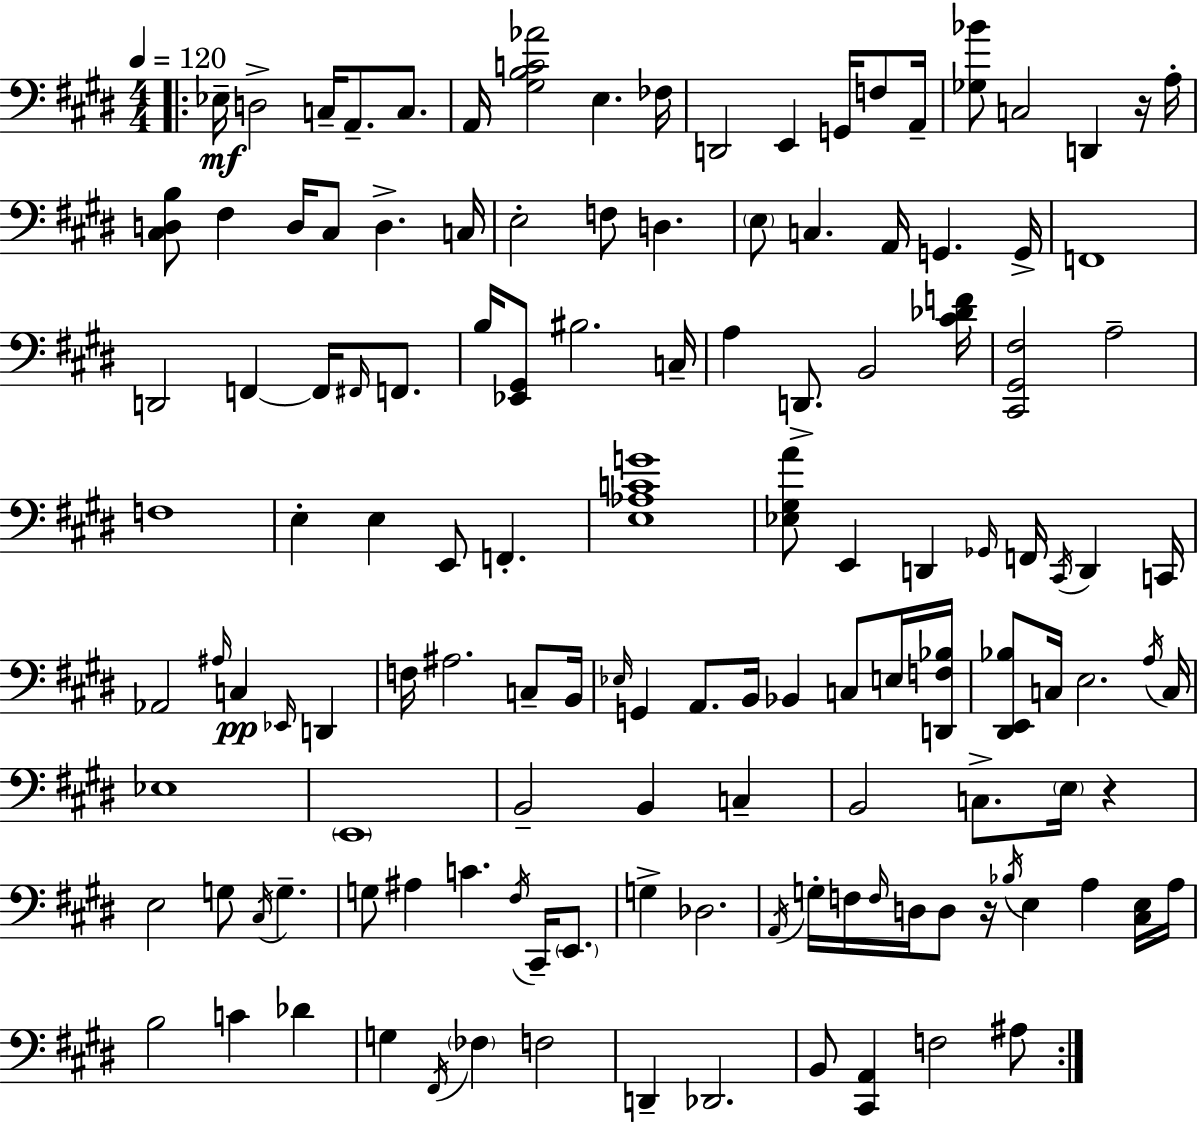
{
  \clef bass
  \numericTimeSignature
  \time 4/4
  \key e \major
  \tempo 4 = 120
  \repeat volta 2 { \bar ".|:" ees16--\mf d2-> c16-- a,8.-- c8. | a,16 <gis b c' aes'>2 e4. fes16 | d,2 e,4 g,16 f8 a,16-- | <ges bes'>8 c2 d,4 r16 a16-. | \break <cis d b>8 fis4 d16 cis8 d4.-> c16 | e2-. f8 d4. | \parenthesize e8 c4. a,16 g,4. g,16-> | f,1 | \break d,2 f,4~ f,16 \grace { fis,16 } f,8. | b16 <ees, gis,>8 bis2. c16-- | a4 d,8.-> b,2 <cis' des' f'>16 | <cis, gis, fis>2 a2-- | \break f1 | e4-. e4 e,8 f,4.-. | <e aes c' g'>1 | <ees gis a'>8 e,4 d,4 \grace { ges,16 } f,16 \acciaccatura { cis,16 } d,4 c,16 | \break aes,2 \grace { ais16 } c4\pp \grace { ees,16 } d,4 | f16 ais2. c8-- b,16 | \grace { ees16 } g,4 a,8. b,16 bes,4 c8 e16 <d, f bes>16 | <dis, e, bes>8 c16 e2. \acciaccatura { a16 } c16 | \break ees1 | \parenthesize e,1 | b,2-- b,4 c4-- | b,2 c8.-> \parenthesize e16 r4 | \break e2 g8 \acciaccatura { cis16 } g4.-- | g8 ais4 c'4. \acciaccatura { fis16 } cis,16-- \parenthesize e,8. | g4-> des2. | \acciaccatura { a,16 } g16-. f16 \grace { f16 } d16 d8 r16 \acciaccatura { bes16 } e4 a4 <cis e>16 a16 | \break b2 c'4 des'4 | g4 \acciaccatura { fis,16 } \parenthesize fes4 f2 | d,4-- des,2. | b,8 <cis, a,>4 f2 ais8 | \break }
}